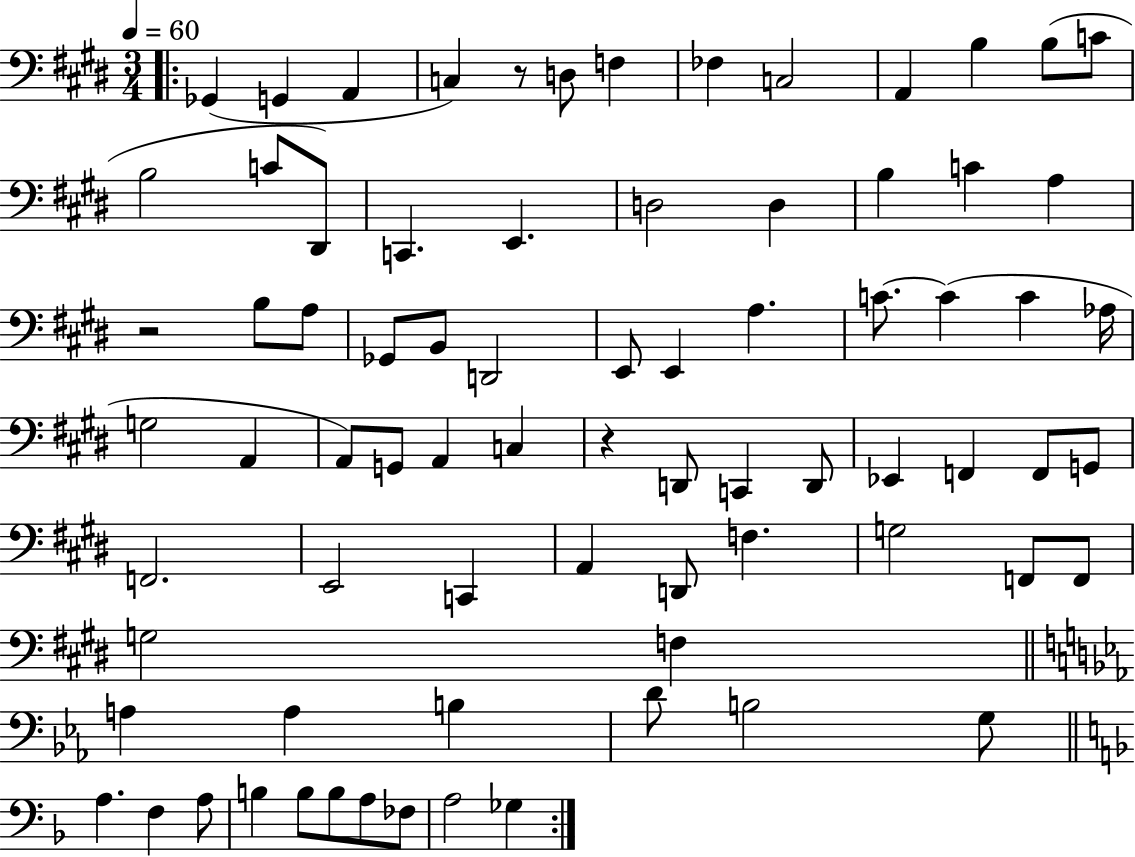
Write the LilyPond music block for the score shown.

{
  \clef bass
  \numericTimeSignature
  \time 3/4
  \key e \major
  \tempo 4 = 60
  \repeat volta 2 { \bar ".|:" ges,4( g,4 a,4 | c4) r8 d8 f4 | fes4 c2 | a,4 b4 b8( c'8 | \break b2 c'8 dis,8) | c,4. e,4. | d2 d4 | b4 c'4 a4 | \break r2 b8 a8 | ges,8 b,8 d,2 | e,8 e,4 a4. | c'8.~ c'4( c'4 aes16 | \break g2 a,4 | a,8) g,8 a,4 c4 | r4 d,8 c,4 d,8 | ees,4 f,4 f,8 g,8 | \break f,2. | e,2 c,4 | a,4 d,8 f4. | g2 f,8 f,8 | \break g2 f4 | \bar "||" \break \key c \minor a4 a4 b4 | d'8 b2 g8 | \bar "||" \break \key f \major a4. f4 a8 | b4 b8 b8 a8 fes8 | a2 ges4 | }
}